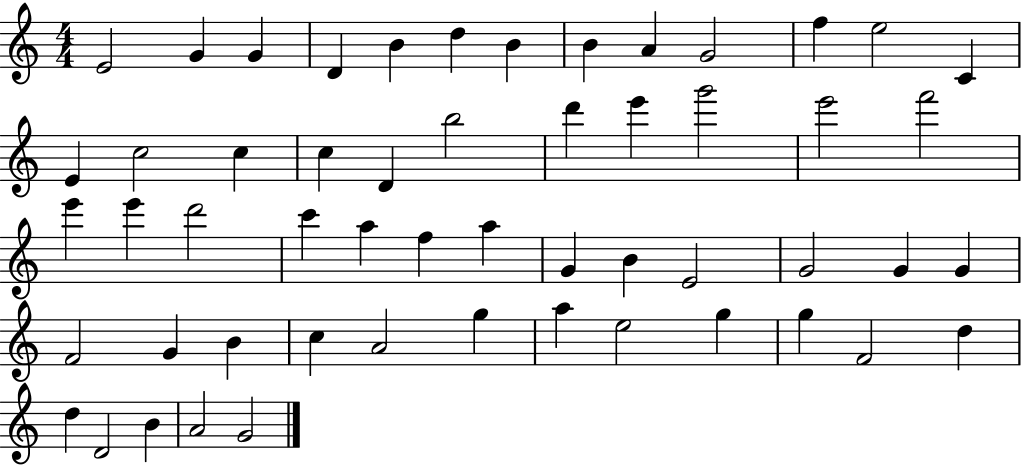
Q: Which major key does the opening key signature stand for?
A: C major